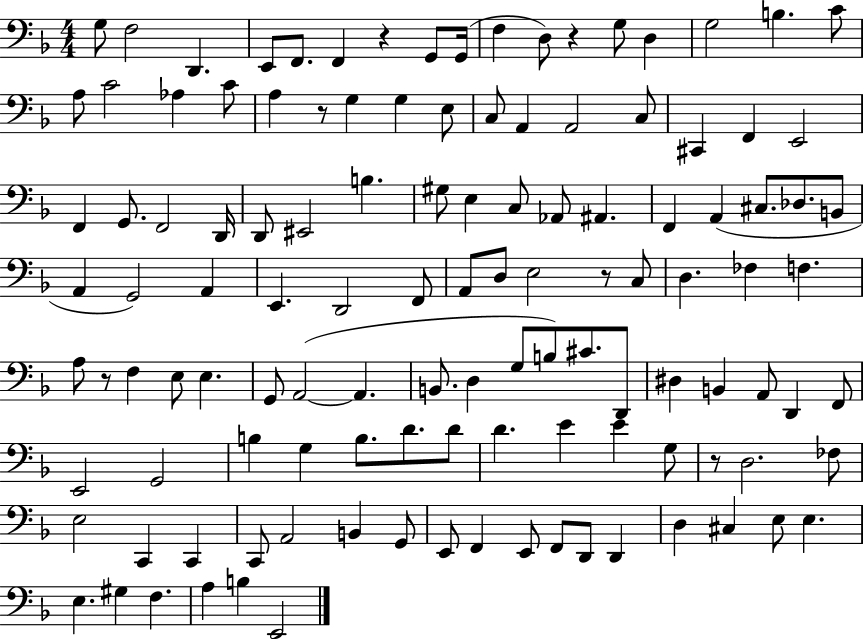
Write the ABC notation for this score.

X:1
T:
M:4/4
L:1/8
K:F clef=bass
G, F,4 D,,3 | E,, F,,3/2 F,,2 z2 G,, (G,,/2 | F,2 D,) z2 G, D,2 | G,4 =B,3 C |
A, C4 _A,2 C | A,2 z G,2 G,2 E, | C, A,,2 A,,4 C, | ^C,,2 F,,2 E,,4 |
F,,2 G,,3/2 F,,4 D,,/2 | D,, ^E,,4 =B,3 | ^G, E,2 C, _A,, ^A,,3 | F,,2 (A,,2 ^C,3/2 _D,3/2 =B,, |
A,,2 G,,4) A,,2 | E,,3 D,,4 F,, | A,, D, E,4 z C, | D,3 _F,2 =F,3 |
A, z F,2 E, E,3 | G,, (A,,4- A,,3 | =B,,3/2 D,2 G, =B,) ^C3/2 D,, | ^D,2 =B,,2 A,, =D,,2 F,, |
E,,4 G,,4 | =B,2 G,2 =B,3/2 D3/2 D | D3 E2 E2 G, | z D,6 _F, |
E,4 C,,2 C,,2 | C,, A,,4 =B,,2 G,, | E,, F,,2 E,, F,, D,, D,,2 | D,2 ^C,2 E, E,3 |
E,3 ^G,2 F,3 | A,2 =B,2 E,,4 |]